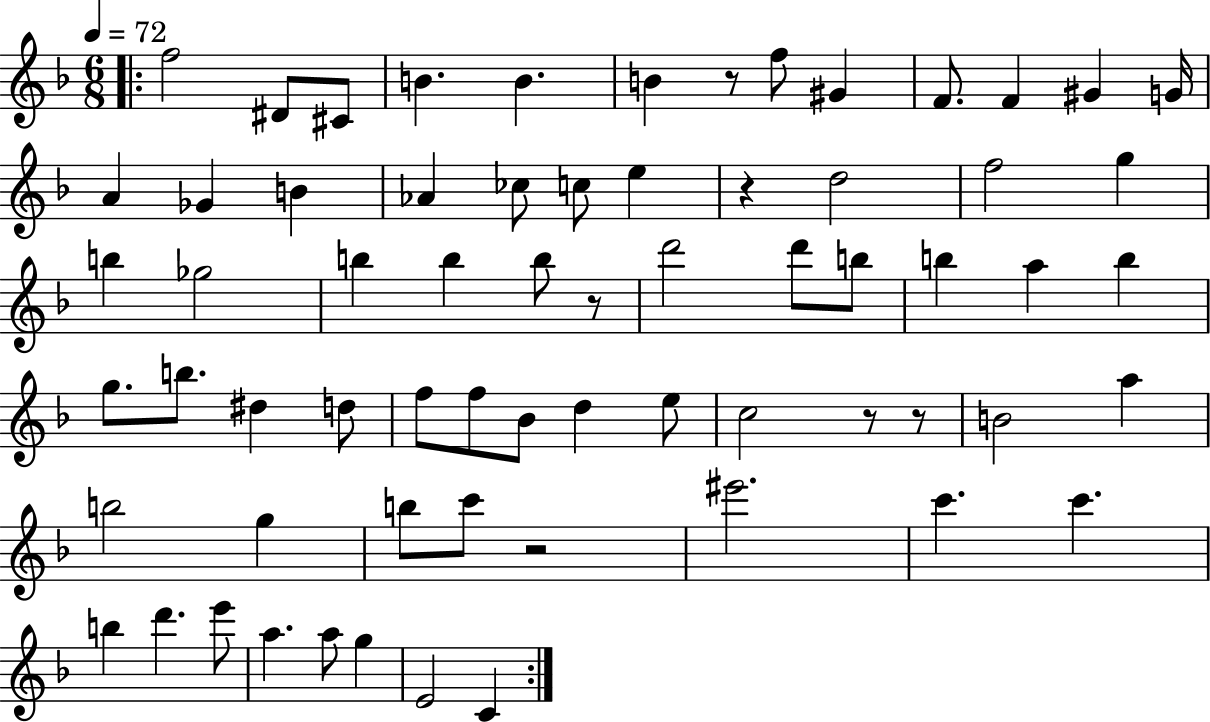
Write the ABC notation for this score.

X:1
T:
M:6/8
L:1/8
Q:1/4=72
K:F
|: f4 ^D ^C | =B3 =B3 | =B2 z f ^G2 | F3/2 F2 ^G2 =G/2 |
A2 _G2 =B2 | _A2 _c =c e2 | z2 d4 | f4 g2 |
=b2 _g4 | =b2 =b2 =b z | d'4 d' =b | =b2 a2 =b2 |
g3/2 =b3/2 ^d2 =d | f f B d2 e | c4 z z | =B4 a2 |
=b4 g2 | =b c' z4 | ^e'6 | c'3 c'3 |
=b2 d'3 e' | a3 a g2 | E4 C2 :|